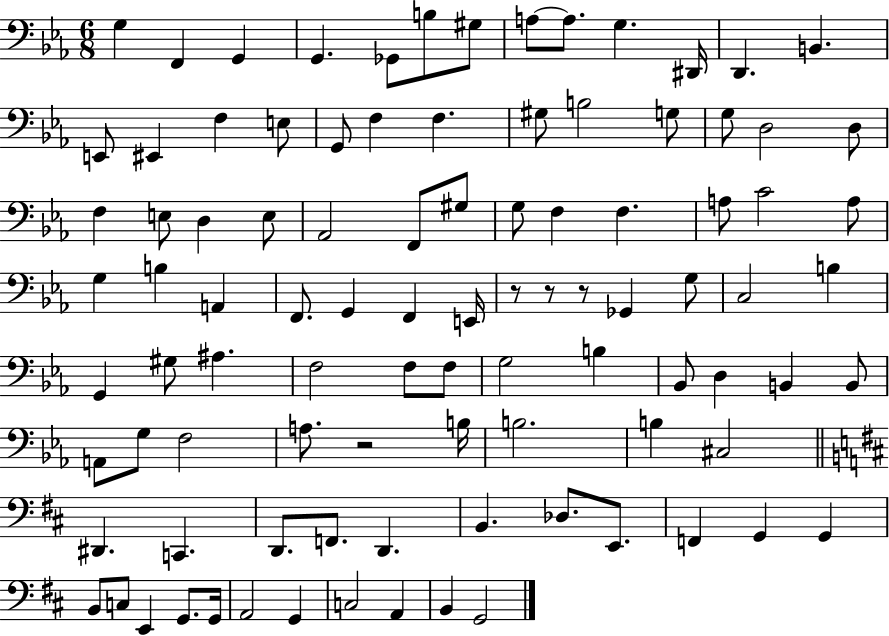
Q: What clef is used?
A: bass